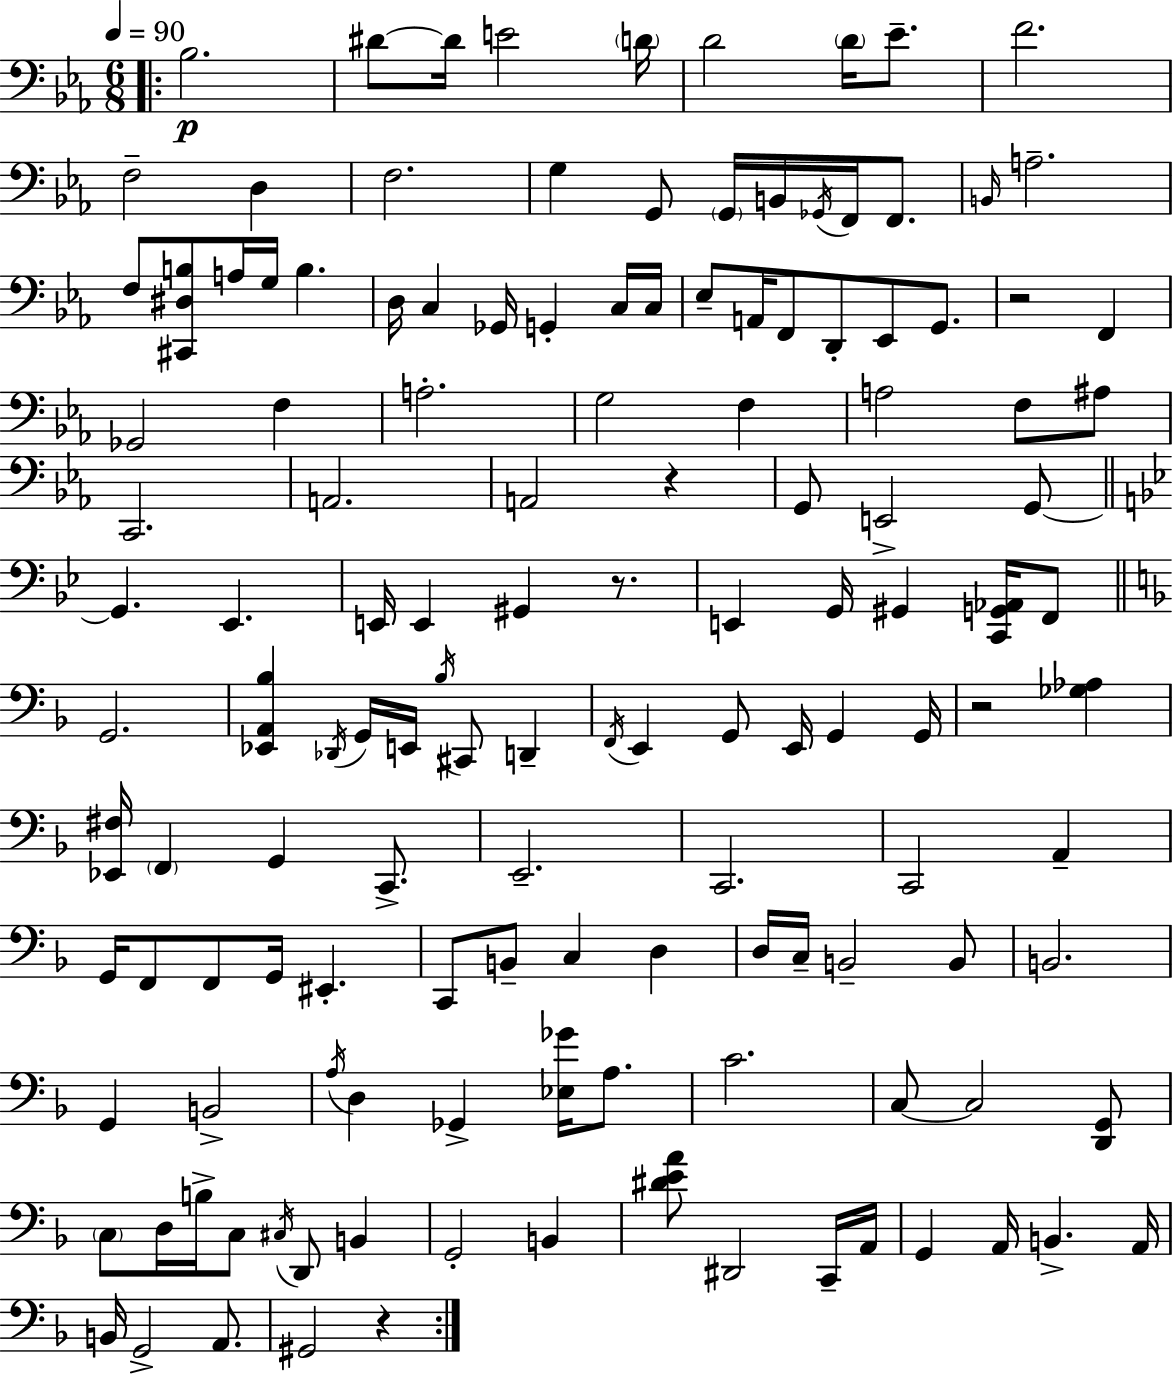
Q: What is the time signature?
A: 6/8